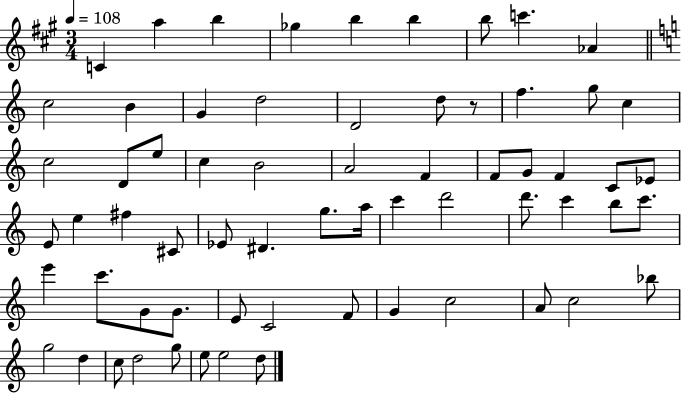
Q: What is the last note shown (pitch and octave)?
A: D5